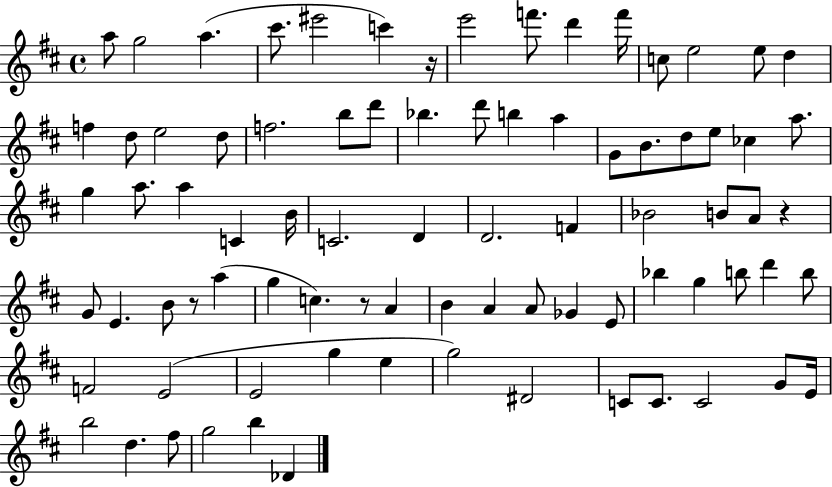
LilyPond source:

{
  \clef treble
  \time 4/4
  \defaultTimeSignature
  \key d \major
  a''8 g''2 a''4.( | cis'''8. eis'''2 c'''4) r16 | e'''2 f'''8. d'''4 f'''16 | c''8 e''2 e''8 d''4 | \break f''4 d''8 e''2 d''8 | f''2. b''8 d'''8 | bes''4. d'''8 b''4 a''4 | g'8 b'8. d''8 e''8 ces''4 a''8. | \break g''4 a''8. a''4 c'4 b'16 | c'2. d'4 | d'2. f'4 | bes'2 b'8 a'8 r4 | \break g'8 e'4. b'8 r8 a''4( | g''4 c''4.) r8 a'4 | b'4 a'4 a'8 ges'4 e'8 | bes''4 g''4 b''8 d'''4 b''8 | \break f'2 e'2( | e'2 g''4 e''4 | g''2) dis'2 | c'8 c'8. c'2 g'8 e'16 | \break b''2 d''4. fis''8 | g''2 b''4 des'4 | \bar "|."
}